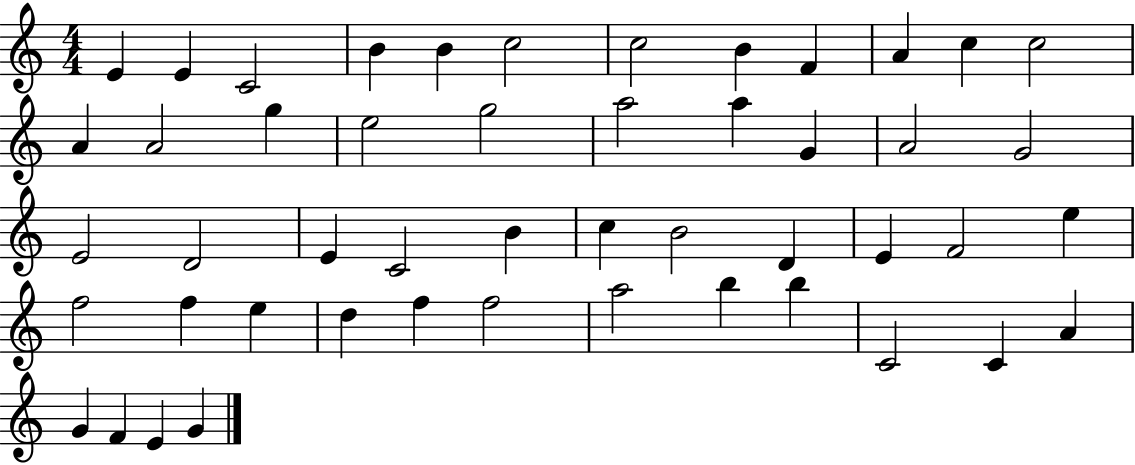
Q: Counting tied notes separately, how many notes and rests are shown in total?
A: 49